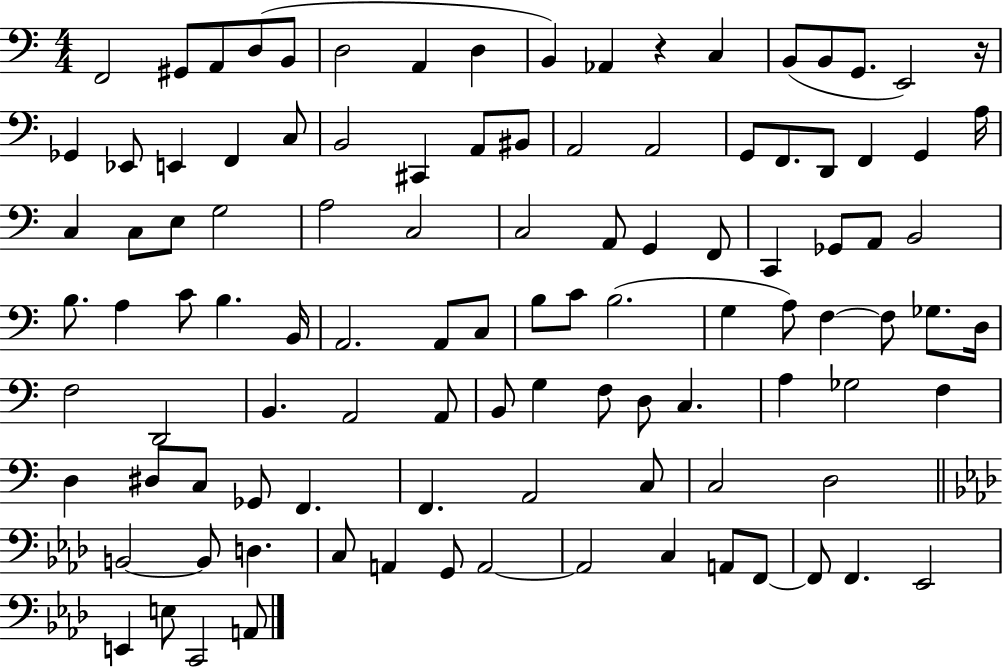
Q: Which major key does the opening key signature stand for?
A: C major